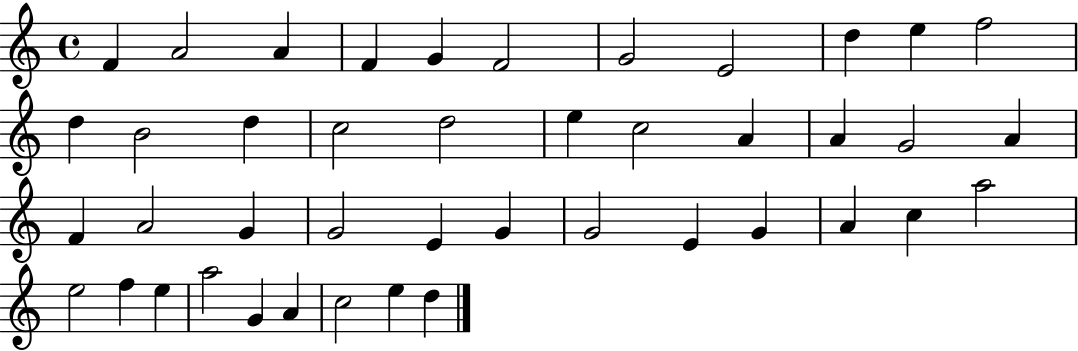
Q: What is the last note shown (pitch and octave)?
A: D5